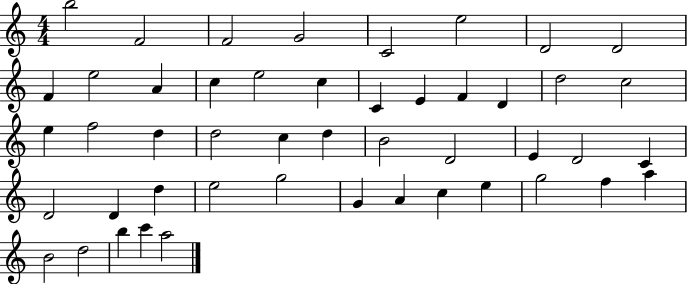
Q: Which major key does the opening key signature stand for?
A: C major